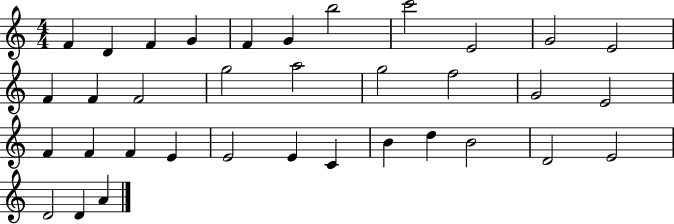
F4/q D4/q F4/q G4/q F4/q G4/q B5/h C6/h E4/h G4/h E4/h F4/q F4/q F4/h G5/h A5/h G5/h F5/h G4/h E4/h F4/q F4/q F4/q E4/q E4/h E4/q C4/q B4/q D5/q B4/h D4/h E4/h D4/h D4/q A4/q